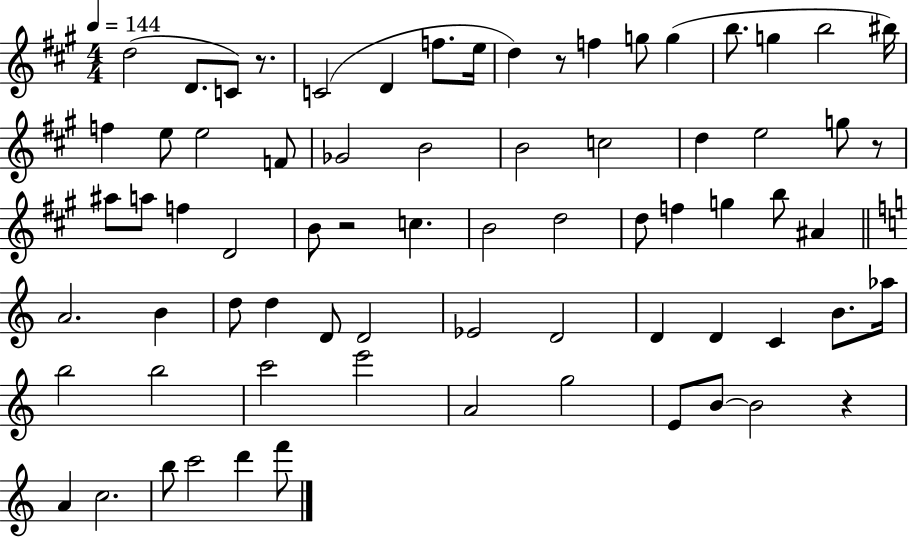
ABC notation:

X:1
T:
M:4/4
L:1/8
Q:1/4=144
K:A
(d4 D3/2 =C) z3/2 | (=C4 D2 =f3/2 e/2 | d2) z =f2 =g (=g2 | b3/2 =g2 b4 ^b/2) |
=f2 e e4 =F | _G4 B4 | B4 =c4 | d2 e4 =g z |
^a =a =f2 D4 | B z4 =c3 | B4 d4 | d =f2 =g2 b ^A2 ||
K:C
A6 B2 | d d2 D D4 | _E4 D4 | D2 D2 C2 B3/2 _a/2 |
b4 b4 | c'4 e'4 | A4 g4 | E B- B4 z2 |
A2 c6 | b c'4 d'2 f' |]